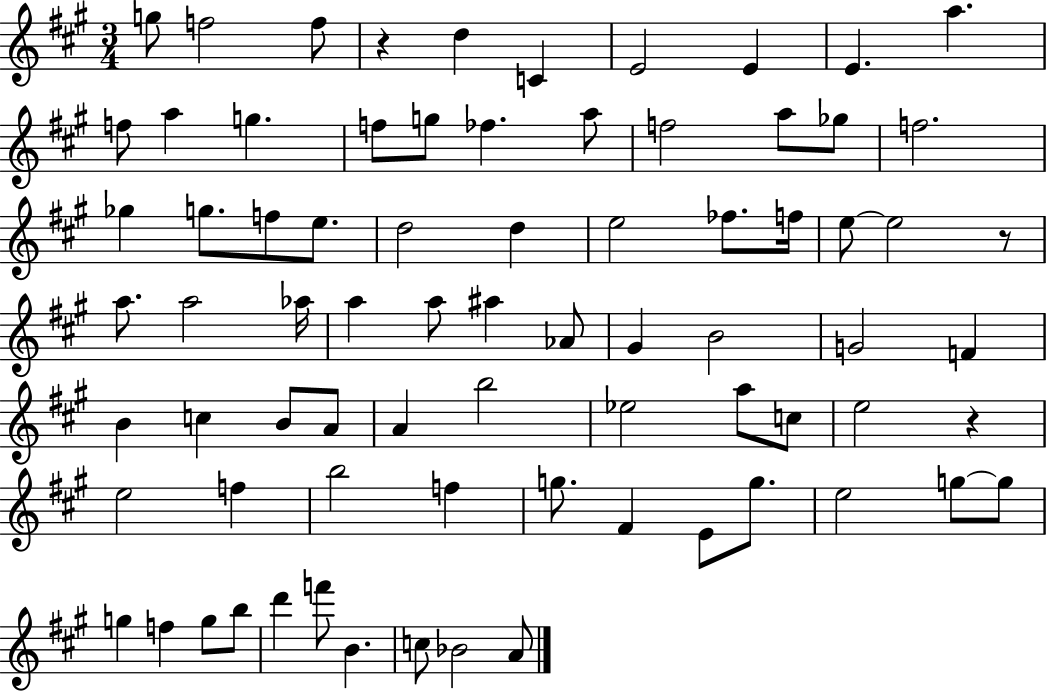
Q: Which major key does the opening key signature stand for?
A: A major